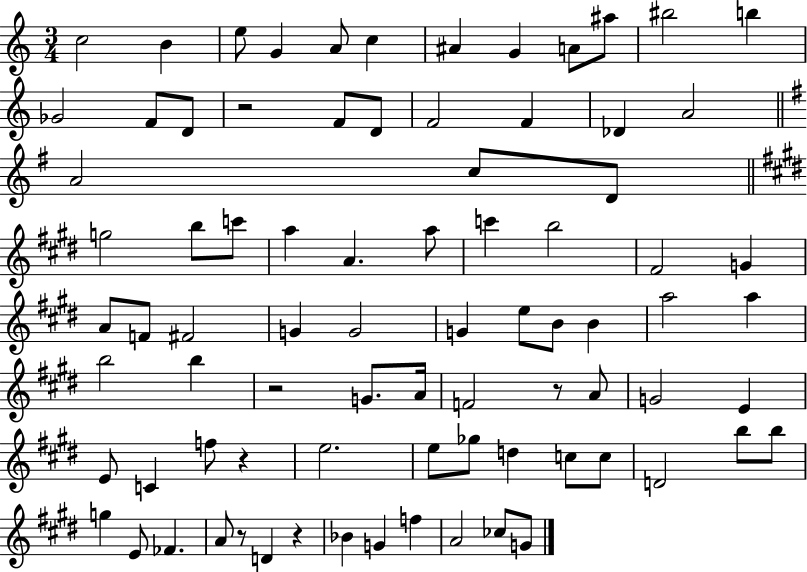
{
  \clef treble
  \numericTimeSignature
  \time 3/4
  \key c \major
  c''2 b'4 | e''8 g'4 a'8 c''4 | ais'4 g'4 a'8 ais''8 | bis''2 b''4 | \break ges'2 f'8 d'8 | r2 f'8 d'8 | f'2 f'4 | des'4 a'2 | \break \bar "||" \break \key e \minor a'2 c''8 d'8 | \bar "||" \break \key e \major g''2 b''8 c'''8 | a''4 a'4. a''8 | c'''4 b''2 | fis'2 g'4 | \break a'8 f'8 fis'2 | g'4 g'2 | g'4 e''8 b'8 b'4 | a''2 a''4 | \break b''2 b''4 | r2 g'8. a'16 | f'2 r8 a'8 | g'2 e'4 | \break e'8 c'4 f''8 r4 | e''2. | e''8 ges''8 d''4 c''8 c''8 | d'2 b''8 b''8 | \break g''4 e'8 fes'4. | a'8 r8 d'4 r4 | bes'4 g'4 f''4 | a'2 ces''8 g'8 | \break \bar "|."
}